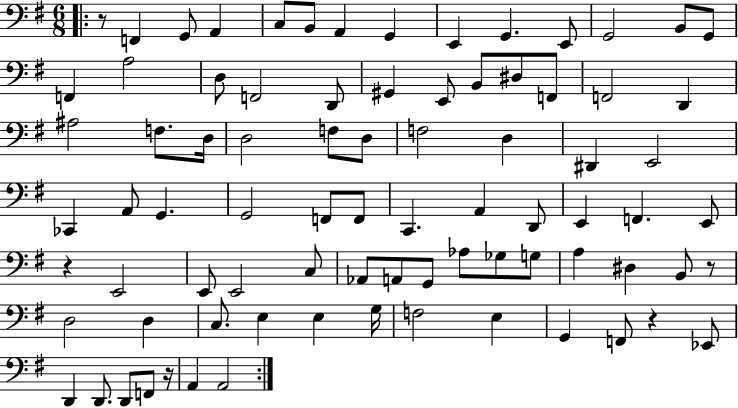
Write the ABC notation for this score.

X:1
T:
M:6/8
L:1/8
K:G clef=bass
|: z =F,,2 G,, A,,2 | C, B,, A,,2 G,,2 | E,,2 G,,3 E,, | G,,4 B,, G,, |
=F,,2 A,4 | D, =F,,4 D,, | ^G,,2 E,, B,, ^D, =F,, | =F,,4 D,,2 |
^A,4 =F,3/2 D,/2 | D,4 =F, D, | =F,4 D,2 | ^D,,2 E,,4 |
_C,,2 A,, G,,3 | G,,4 =F,, =F,, | C,,3 A,,2 D,, | E,,2 =F,,3 E,, |
z2 E,,4 | E,, E,,4 C, | _A,, =A,, G,, _A, _G, =G, | A,2 ^D,2 B,, z |
D,4 D,2 | C,3/2 E,2 E,2 G,/2 | =F,4 E,2 | G,,2 =F,, z2 _E,, |
D,,2 D,,3/2 D,, =F,, z/2 | A,,2 A,,4 :|